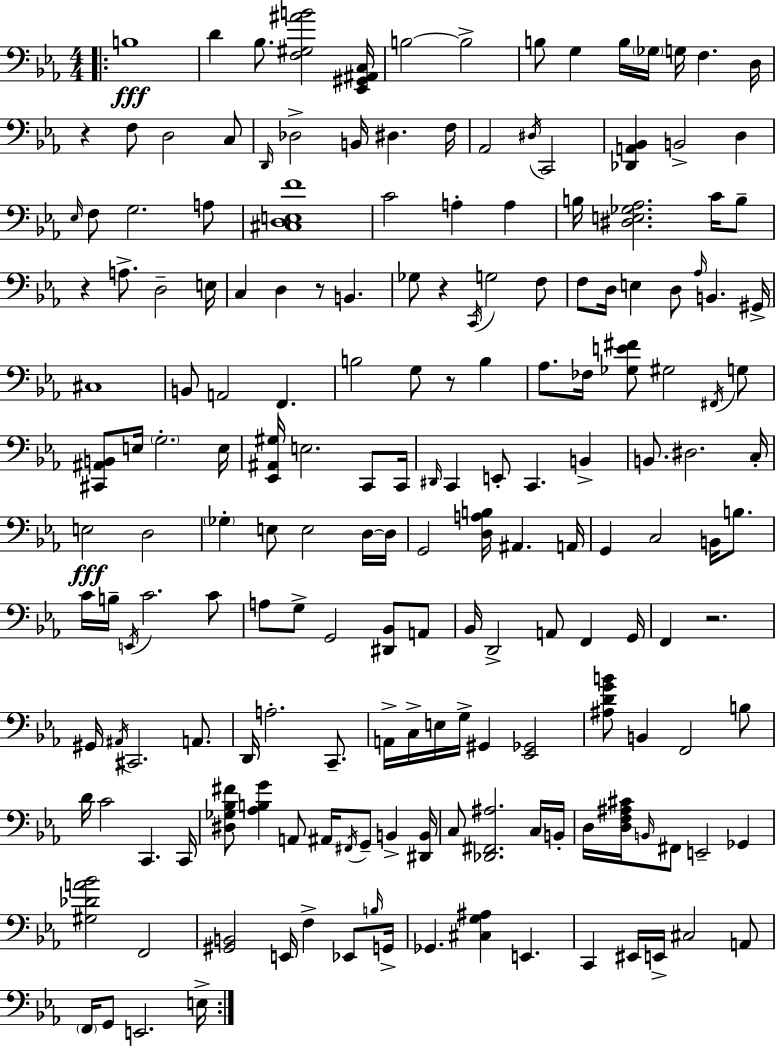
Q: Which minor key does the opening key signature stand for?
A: C minor